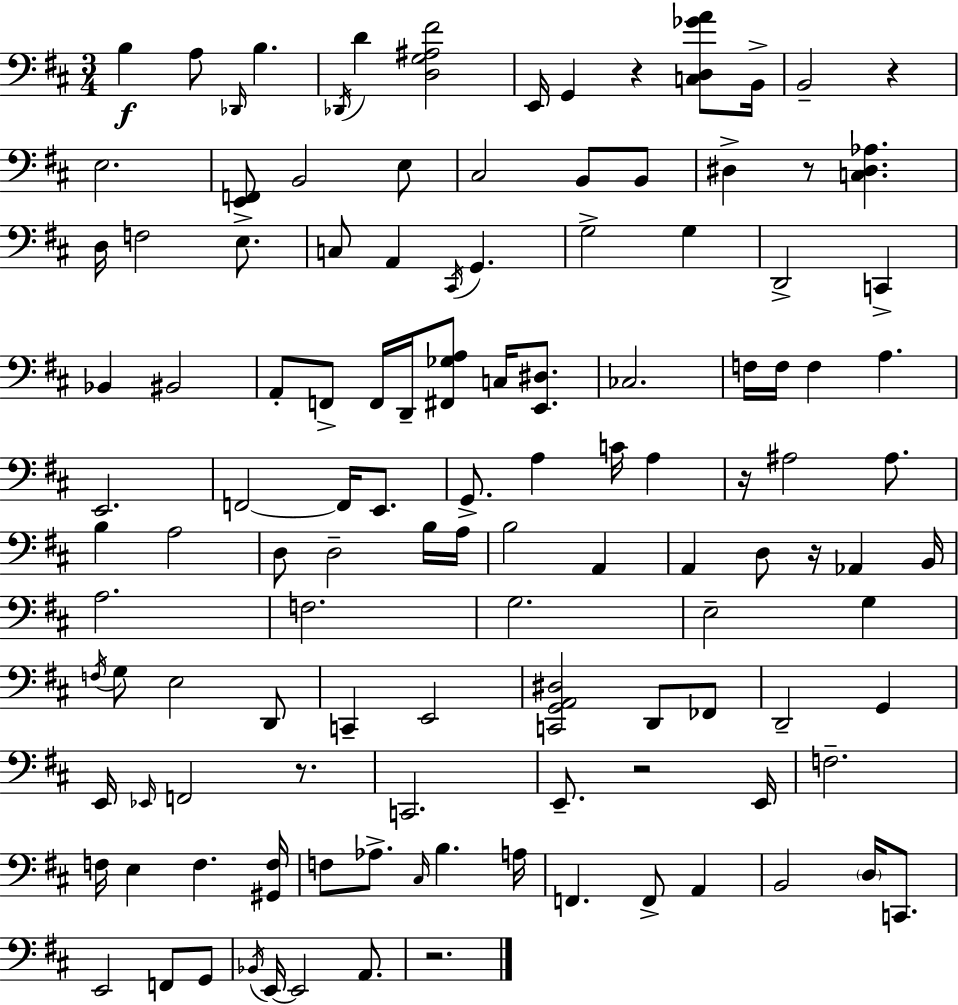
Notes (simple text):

B3/q A3/e {Db2/s} B3/q. {Db2/s} D4/q [D3,G3,A#3,F#4]/h E2/s G2/q R/q [C3,D3,Gb4,A4]/e B2/s B2/h R/q E3/h. [E2,F2]/e B2/h E3/e C#3/h B2/e B2/e D#3/q R/e [C3,D#3,Ab3]/q. D3/s F3/h E3/e. C3/e A2/q {C#2/s} G2/q. G3/h G3/q D2/h C2/q Bb2/q B#2/h A2/e F2/e F2/s D2/s [F#2,Gb3,A3]/e C3/s [E2,D#3]/e. Cb3/h. F3/s F3/s F3/q A3/q. E2/h. F2/h F2/s E2/e. G2/e. A3/q C4/s A3/q R/s A#3/h A#3/e. B3/q A3/h D3/e D3/h B3/s A3/s B3/h A2/q A2/q D3/e R/s Ab2/q B2/s A3/h. F3/h. G3/h. E3/h G3/q {F3/s} G3/e E3/h D2/e C2/q E2/h [C2,G2,A2,D#3]/h D2/e Fb2/e D2/h G2/q E2/s {Eb2/s} F2/h R/e. C2/h. E2/e. R/h E2/s F3/h. F3/s E3/q F3/q. [G#2,F3]/s F3/e Ab3/e. {C#3/s} B3/q. A3/s F2/q. F2/e A2/q B2/h D3/s C2/e. E2/h F2/e G2/e {Bb2/s} E2/s E2/h A2/e. R/h.